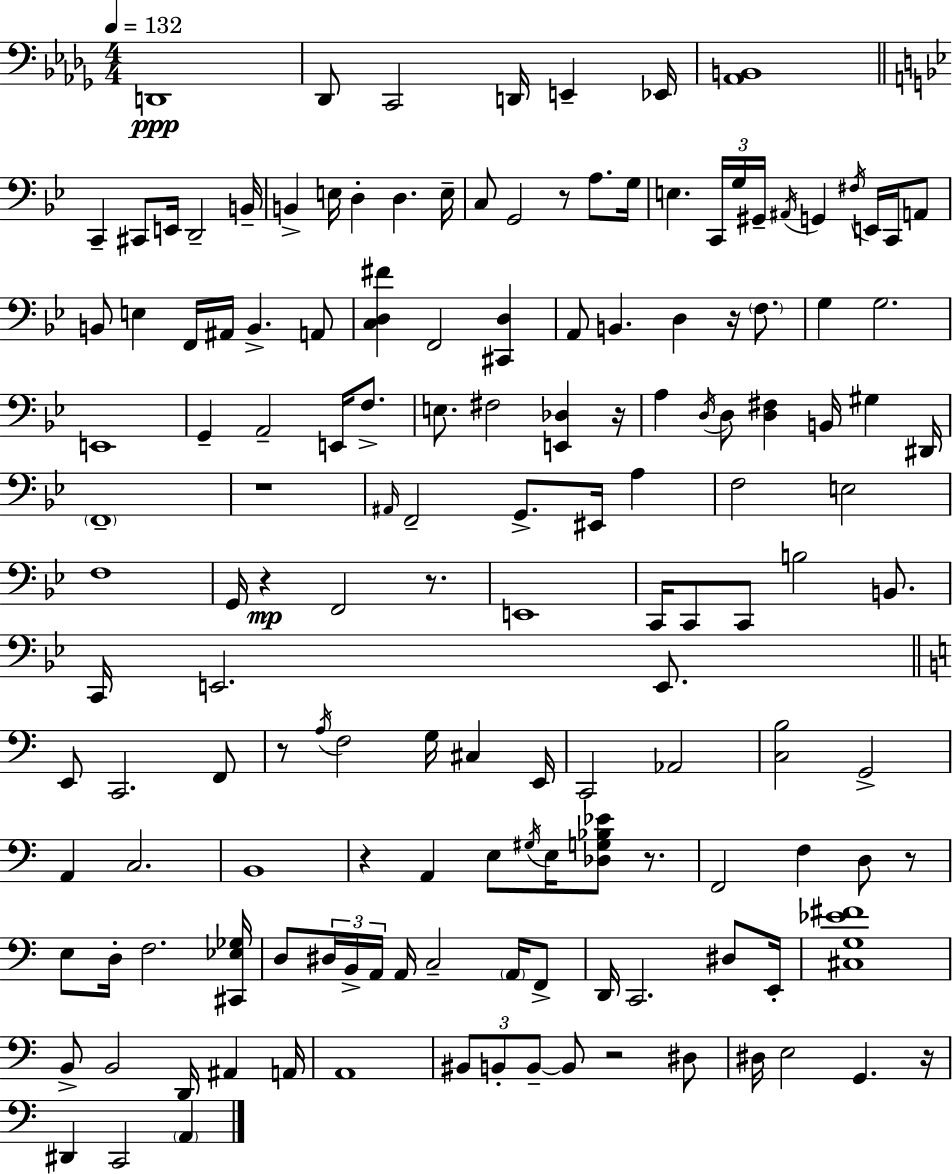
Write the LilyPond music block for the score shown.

{
  \clef bass
  \numericTimeSignature
  \time 4/4
  \key bes \minor
  \tempo 4 = 132
  d,1\ppp | des,8 c,2 d,16 e,4-- ees,16 | <aes, b,>1 | \bar "||" \break \key bes \major c,4-- cis,8 e,16 d,2-- b,16-- | b,4-> e16 d4-. d4. e16-- | c8 g,2 r8 a8. g16 | e4. \tuplet 3/2 { c,16 g16 gis,16-- } \acciaccatura { ais,16 } g,4 \acciaccatura { fis16 } e,16 c,16 a,8 | \break b,8 e4 f,16 ais,16 b,4.-> a,8 | <c d fis'>4 f,2 <cis, d>4 | a,8 b,4. d4 r16 \parenthesize f8. | g4 g2. | \break e,1 | g,4-- a,2-- e,16 f8.-> | e8. fis2 <e, des>4 r16 | a4 \acciaccatura { d16 } d8 <d fis>4 b,16 gis4 dis,16 | \break \parenthesize f,1-- | r1 | \grace { ais,16 } f,2-- g,8.-> eis,16 a4 | f2 e2 | \break f1 | g,16 r4\mp f,2 r8. | e,1 | c,16 c,8 c,8 b2 b,8. | \break c,16 e,2. e,8. | \bar "||" \break \key a \minor e,8 c,2. f,8 | r8 \acciaccatura { a16 } f2 g16 cis4 e,16 | c,2 aes,2 | <c b>2 g,2-> | \break a,4 c2. | b,1 | r4 a,4 e8 \acciaccatura { gis16 } e16 <des g bes ees'>8 r8. | f,2 f4 d8 r8 | \break e8 d16-. f2. <cis, ees ges>16 | d8 \tuplet 3/2 { dis16 b,16-> a,16 } a,16 c2-- \parenthesize a,16 f,8-> | d,16 c,2. dis8 e,16-. | <cis g ees' fis'>1 | \break b,8-> b,2 d,16 ais,4 a,16 | a,1 | \tuplet 3/2 { bis,8 b,8-. b,8--~ } b,8 r2 dis8 | dis16 e2 g,4. r16 | \break dis,4 c,2 \parenthesize a,4 | \bar "|."
}